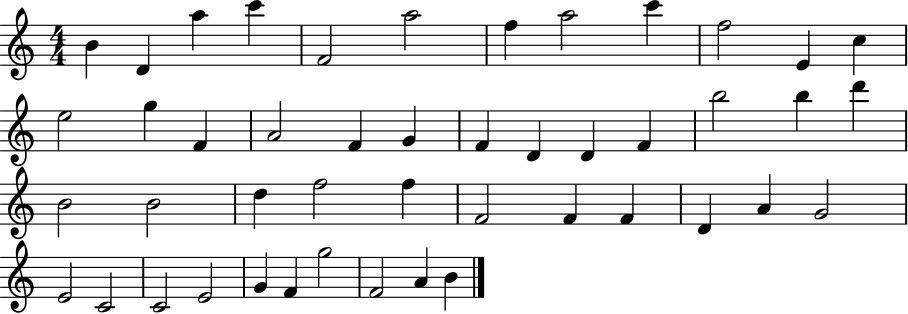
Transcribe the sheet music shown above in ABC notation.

X:1
T:
M:4/4
L:1/8
K:C
B2 D2 a2 c'2 | F4 a4 | f2 a4 c'2 | f4 E2 c2 |
e4 g2 F2 | A4 F2 G2 | F2 D2 D2 F2 | b4 b2 d'2 |
B4 B4 | d2 f4 f2 | F4 F2 F2 | D2 A2 G4 |
E4 C4 | C4 E4 | G2 F2 g4 | F4 A2 B2 |]